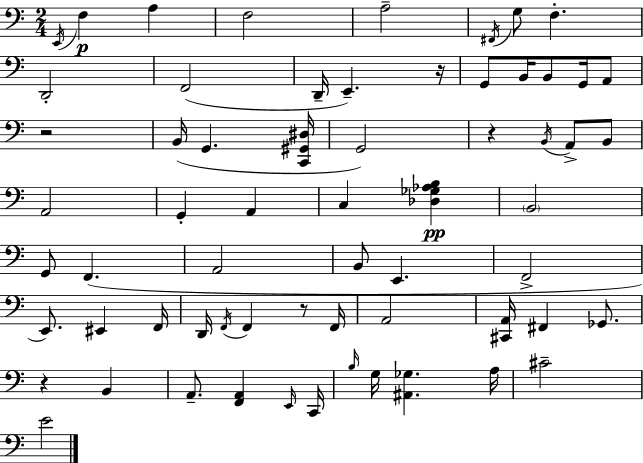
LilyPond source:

{
  \clef bass
  \numericTimeSignature
  \time 2/4
  \key a \minor
  \acciaccatura { e,16 }\p f4 a4 | f2 | a2-- | \acciaccatura { fis,16 } g8 f4.-. | \break d,2-. | f,2( | d,16-- e,4.--) r16 | g,8 b,16 b,8 g,16 a,8 | \break r2 | b,16( g,4. <c, gis, dis>16 | g,2) | r4 \acciaccatura { b,16 } a,8-> b,8 | \break a,2 | g,4-. a,4 | c4 <des ges aes b>4\pp | \parenthesize b,2 | \break g,8 f,4.( | a,2 | b,8 e,4. | f,2-> | \break e,8.) eis,4 f,16 | d,16 \acciaccatura { f,16 } f,4 r8 f,16 | a,2 | <cis, a,>16 fis,4 ges,8. | \break r4 b,4 | a,8.-- <f, a,>4 \grace { e,16 } c,16 | \grace { b16 } g16 <ais, ges>4. a16 | cis'2-- | \break e'2 | \bar "|."
}